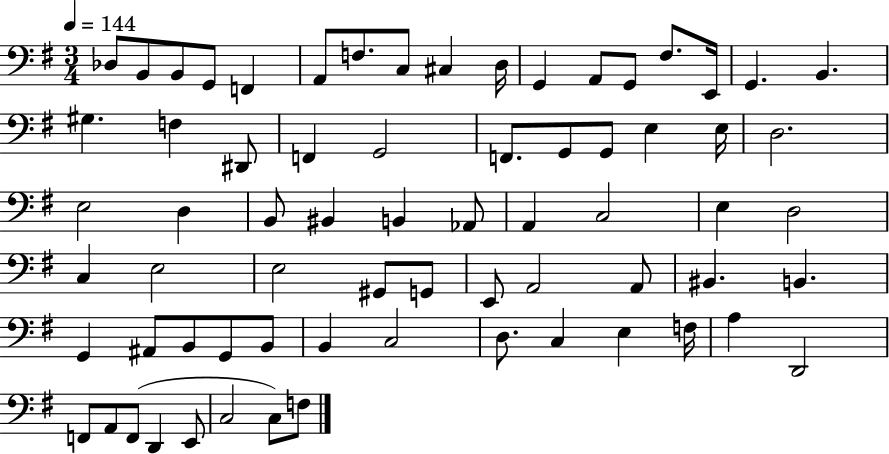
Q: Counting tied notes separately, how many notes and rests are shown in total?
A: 69